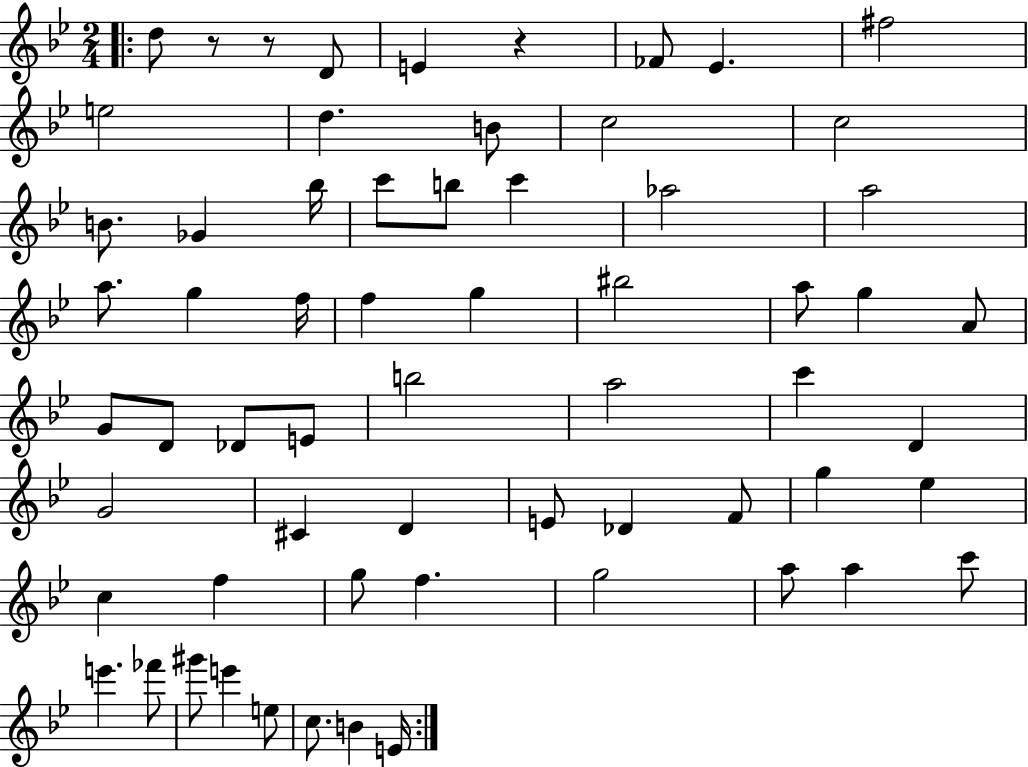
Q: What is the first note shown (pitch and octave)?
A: D5